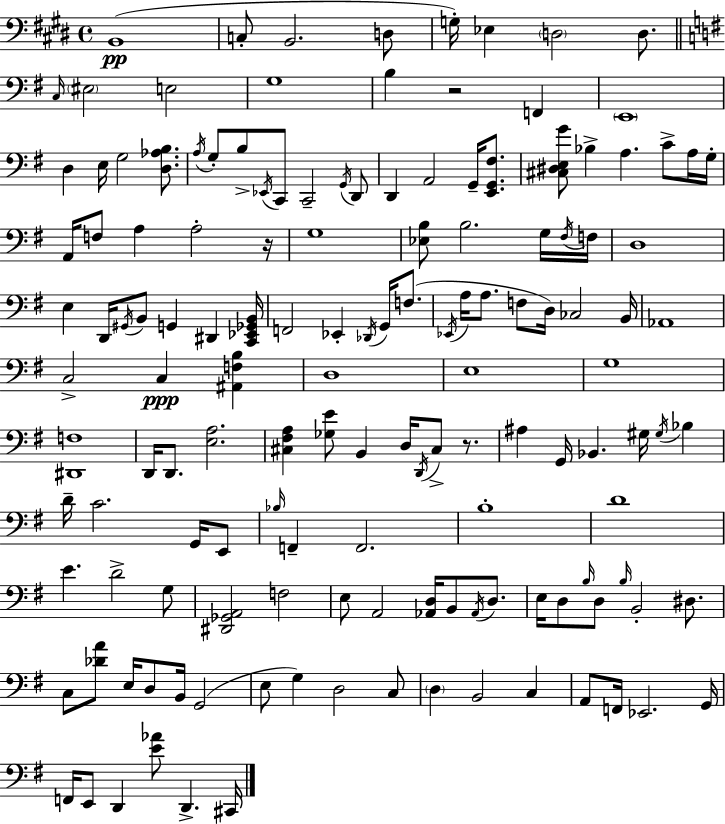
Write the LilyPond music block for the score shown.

{
  \clef bass
  \time 4/4
  \defaultTimeSignature
  \key e \major
  b,1(\pp | c8-. b,2. d8 | g16-.) ees4 \parenthesize d2 d8. | \bar "||" \break \key g \major \grace { c16 } \parenthesize eis2 e2 | g1 | b4 r2 f,4 | \parenthesize e,1 | \break d4 e16 g2 <d aes b>8. | \acciaccatura { a16 } g8-. b8-> \acciaccatura { ees,16 } c,8 c,2-- \acciaccatura { g,16 } d,8 | d,4 a,2 g,16-- <e, g, fis>8. | <cis dis e g'>8 bes4-> a4. c'8-> a16 g16-. | \break a,16 f8 a4 a2-. r16 | g1 | <ees b>8 b2. g16 \acciaccatura { fis16 } f16 | d1 | \break e4 d,16 \acciaccatura { gis,16 } b,8 g,4 dis,4 <c, ees, ges, b,>16 | f,2 ees,4-. \acciaccatura { des,16 } g,16 f8.( | \acciaccatura { ees,16 } a16 a8. f8 d16) ces2 b,16 | aes,1 | \break c2-> c4\ppp <ais, f b>4 | d1 | e1 | g1 | \break <dis, f>1 | d,16 d,8. <e a>2. | <cis fis a>4 <ges e'>8 b,4 d16 \acciaccatura { d,16 } cis8-> r8. | ais4 g,16 bes,4. gis16 \acciaccatura { gis16 } bes4 | \break d'16-- c'2. g,16 e,8 | \grace { bes16 } f,4-- f,2. | b1-. | d'1 | \break e'4. d'2-> g8 | <dis, ges, a,>2 f2 | e8 a,2 <aes, d>16 b,8 \acciaccatura { aes,16 } d8. | e16 d8 \grace { b16 } d8 \grace { b16 } b,2-. dis8. | \break c8 <des' a'>8 e16 d8 b,16 g,2( | e8 g4) d2 c8 | \parenthesize d4 b,2 c4 | a,8 f,16 ees,2. g,16 | \break f,16 e,8 d,4 <e' aes'>8 d,4.-> cis,16 | \bar "|."
}